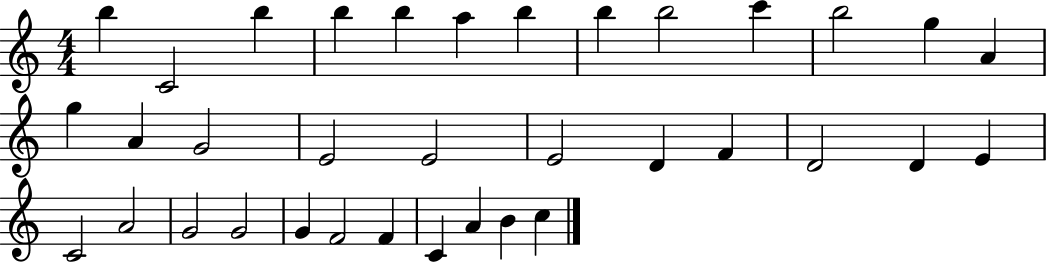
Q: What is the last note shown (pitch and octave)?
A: C5